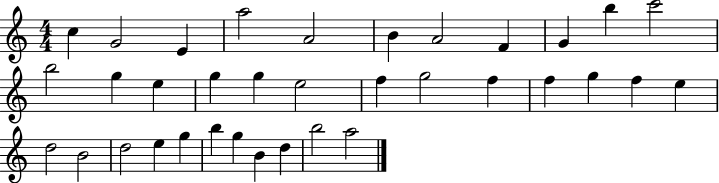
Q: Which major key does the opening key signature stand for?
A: C major